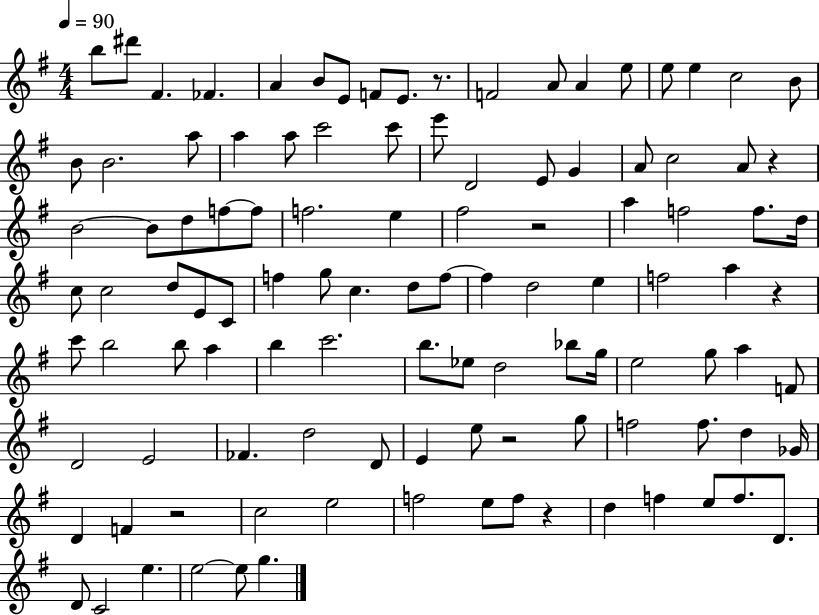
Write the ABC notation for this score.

X:1
T:
M:4/4
L:1/8
Q:1/4=90
K:G
b ^d' F3 _F3 | A2 B E =F E3/2 z3/2 | =F4 A A2 e | e e2 c4 B |
B B6 a | a2 a c'4 c' | e' D4 E G2 | A c4 A z2 |
B4- B d =f- =f | =f6 e2 | f4 z4 | a2 =f4 =f3/2 d/2 |
c c4 d E C | =f2 g c3 d =f- | =f2 d4 e2 | =f4 a2 z2 |
c' b4 b a2 | b2 c'6 | b3/2 _e d4 _b g/2 | e4 g a2 =F |
D4 E4 | _F3 d4 D | E2 e z4 g | =f4 =f3/2 d2 _G/2 |
D2 =F2 z4 | c4 e4 | =f4 e =f z2 | d2 =f2 e =f3/2 D3/2 |
D C4 e3 | e4- e g3 |]